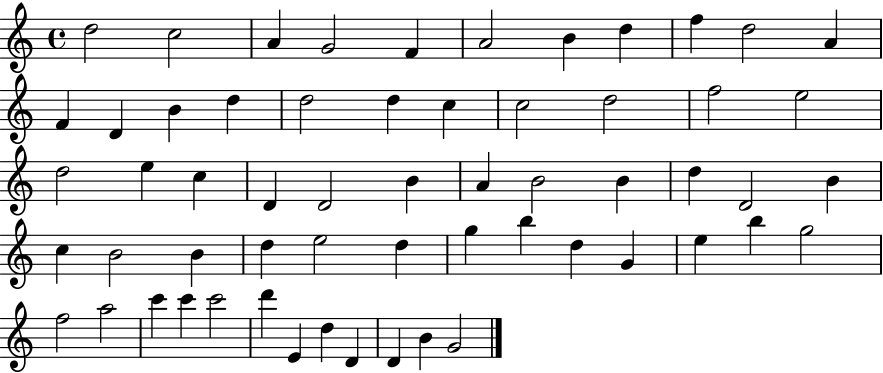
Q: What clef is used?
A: treble